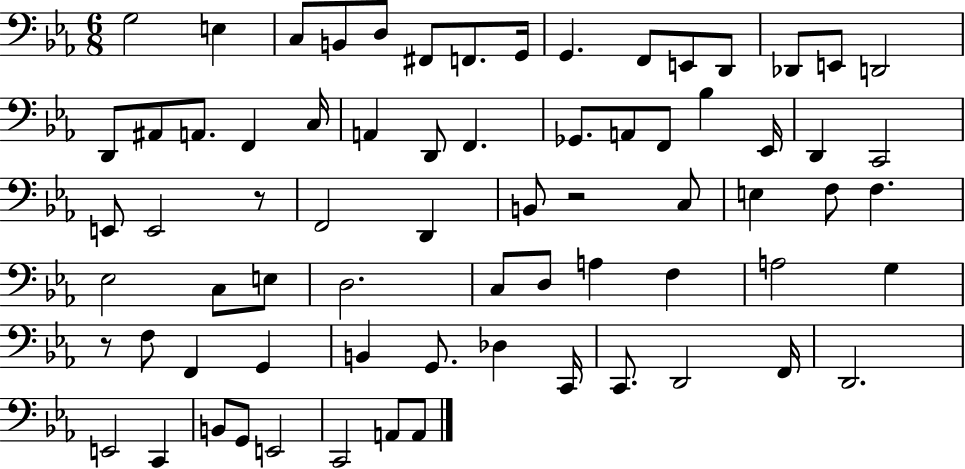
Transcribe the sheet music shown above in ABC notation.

X:1
T:
M:6/8
L:1/8
K:Eb clef=bass
G,4 =E,2 | C, =B,, D, ^F,, =F,,3/2 G,,/2 | G,,3 F,, =E,, D,, | _D,, =E,, =D,,4 |
D,, ^A,, =A,,3/2 F,,2 C,/2 | =A,,2 D,, F,,3 | _G,,3/2 =A,, F,, B,2 E,,/2 | D,,2 C,,4 |
=E,, =E,,4 z | F,,4 D,,2 | =B,, z4 C, | =E,2 F, F,3 |
E,4 C, =E, | D,6 | C, D, =A,2 F,2 | =A,4 G,2 |
z F, F,,2 G,,2 | =B,,2 G,,3/2 _D,2 C,,/2 | C,,3/2 D,,4 F,,/2 | D,,6 |
=E,,4 C,,2 | =B,, G,, =E,,4 | C,,4 =A,, =A,, |]